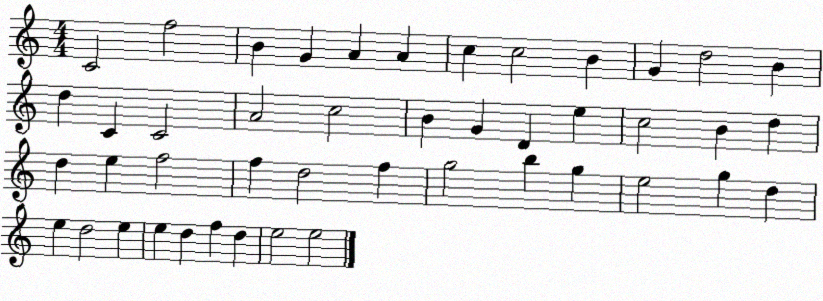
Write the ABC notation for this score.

X:1
T:
M:4/4
L:1/8
K:C
C4 f4 | B2 G2 A2 A2 | c2 c4 B2 | G2 d4 B2 |
d2 C2 C4 | A4 c4 | B2 G2 D2 e2 | c4 B2 d2 |
d2 e2 f4 | f2 d4 f2 | g4 b2 g2 | e4 g2 d2 |
e2 d4 e2 | e2 d2 f2 d2 | e4 e4 |]